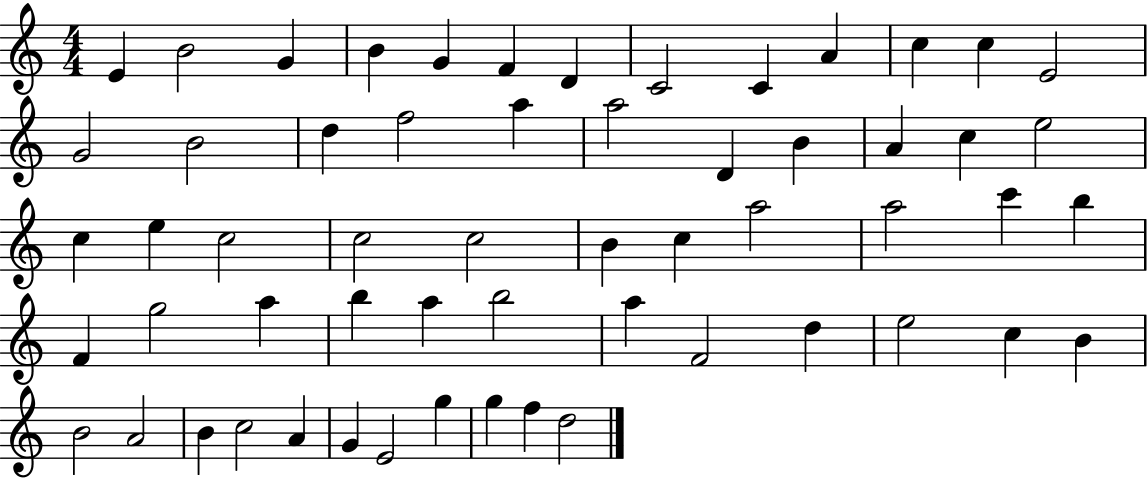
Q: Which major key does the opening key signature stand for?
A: C major